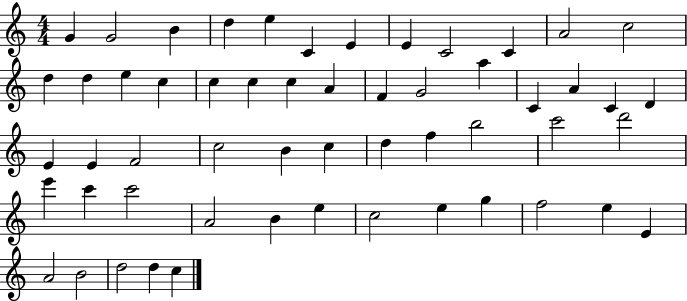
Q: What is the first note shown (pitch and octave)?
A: G4